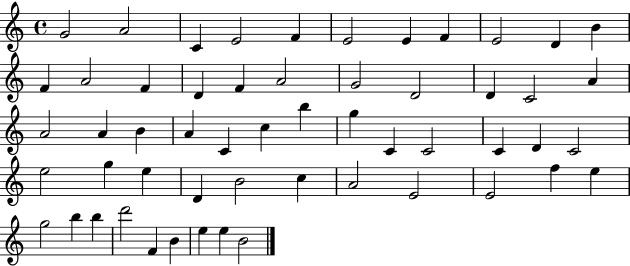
{
  \clef treble
  \time 4/4
  \defaultTimeSignature
  \key c \major
  g'2 a'2 | c'4 e'2 f'4 | e'2 e'4 f'4 | e'2 d'4 b'4 | \break f'4 a'2 f'4 | d'4 f'4 a'2 | g'2 d'2 | d'4 c'2 a'4 | \break a'2 a'4 b'4 | a'4 c'4 c''4 b''4 | g''4 c'4 c'2 | c'4 d'4 c'2 | \break e''2 g''4 e''4 | d'4 b'2 c''4 | a'2 e'2 | e'2 f''4 e''4 | \break g''2 b''4 b''4 | d'''2 f'4 b'4 | e''4 e''4 b'2 | \bar "|."
}